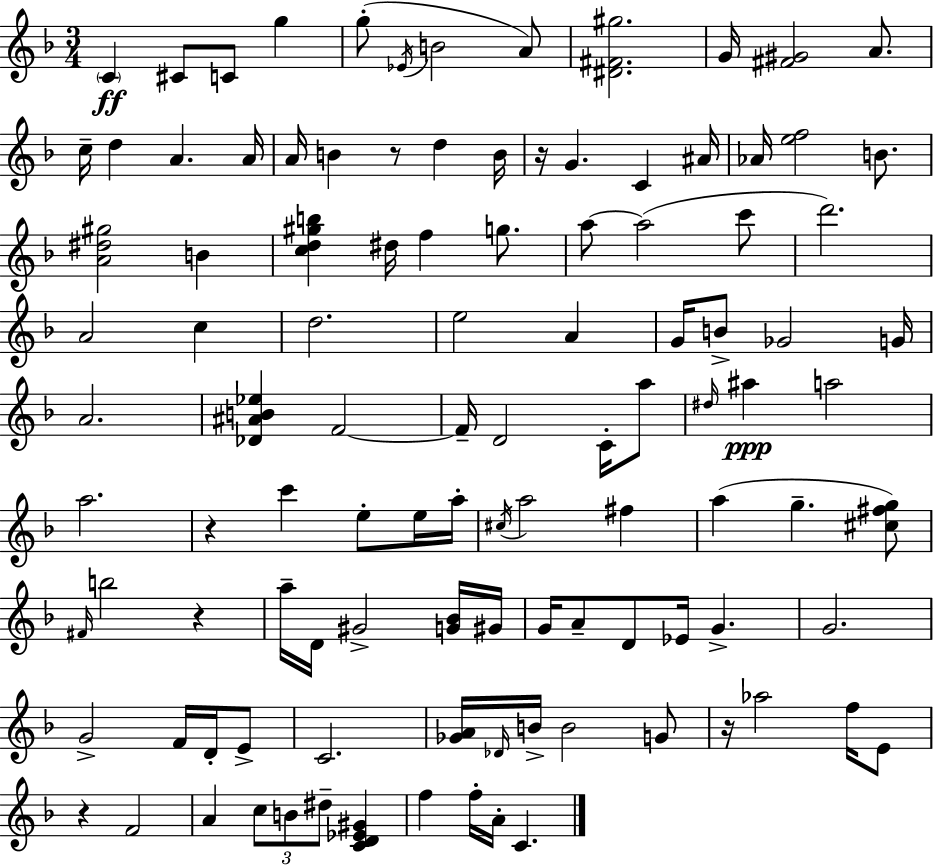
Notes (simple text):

C4/q C#4/e C4/e G5/q G5/e {Eb4/s} B4/h A4/e [D#4,F#4,G#5]/h. G4/s [F#4,G#4]/h A4/e. C5/s D5/q A4/q. A4/s A4/s B4/q R/e D5/q B4/s R/s G4/q. C4/q A#4/s Ab4/s [E5,F5]/h B4/e. [A4,D#5,G#5]/h B4/q [C5,D5,G#5,B5]/q D#5/s F5/q G5/e. A5/e A5/h C6/e D6/h. A4/h C5/q D5/h. E5/h A4/q G4/s B4/e Gb4/h G4/s A4/h. [Db4,A#4,B4,Eb5]/q F4/h F4/s D4/h C4/s A5/e {D#5/s} A#5/q A5/h A5/h. R/q C6/q E5/e E5/s A5/s {C#5/s} A5/h F#5/q A5/q G5/q. [C#5,F#5,G5]/e {F#4/s} B5/h R/q A5/s D4/s G#4/h [G4,Bb4]/s G#4/s G4/s A4/e D4/e Eb4/s G4/q. G4/h. G4/h F4/s D4/s E4/e C4/h. [Gb4,A4]/s {Db4/s} B4/s B4/h G4/e R/s Ab5/h F5/s E4/e R/q F4/h A4/q 3(C5/e B4/e D#5/e) [C4,D4,Eb4,G#4]/q F5/q F5/s A4/s C4/q.